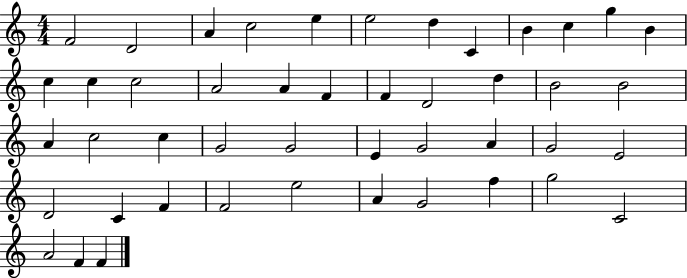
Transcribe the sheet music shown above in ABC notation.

X:1
T:
M:4/4
L:1/8
K:C
F4 D4 | A2 c4 e2 | e4 d2 C2 | B2 c2 g2 B2 |
c2 c2 c4 | A4 A2 F2 | F2 D4 d2 | B4 B4 |
A2 c4 c2 | G4 G4 | E2 G4 A2 | G4 E4 |
D4 C2 F2 | F4 e4 | A2 G4 f2 | g4 C4 |
A4 F2 F2 |]